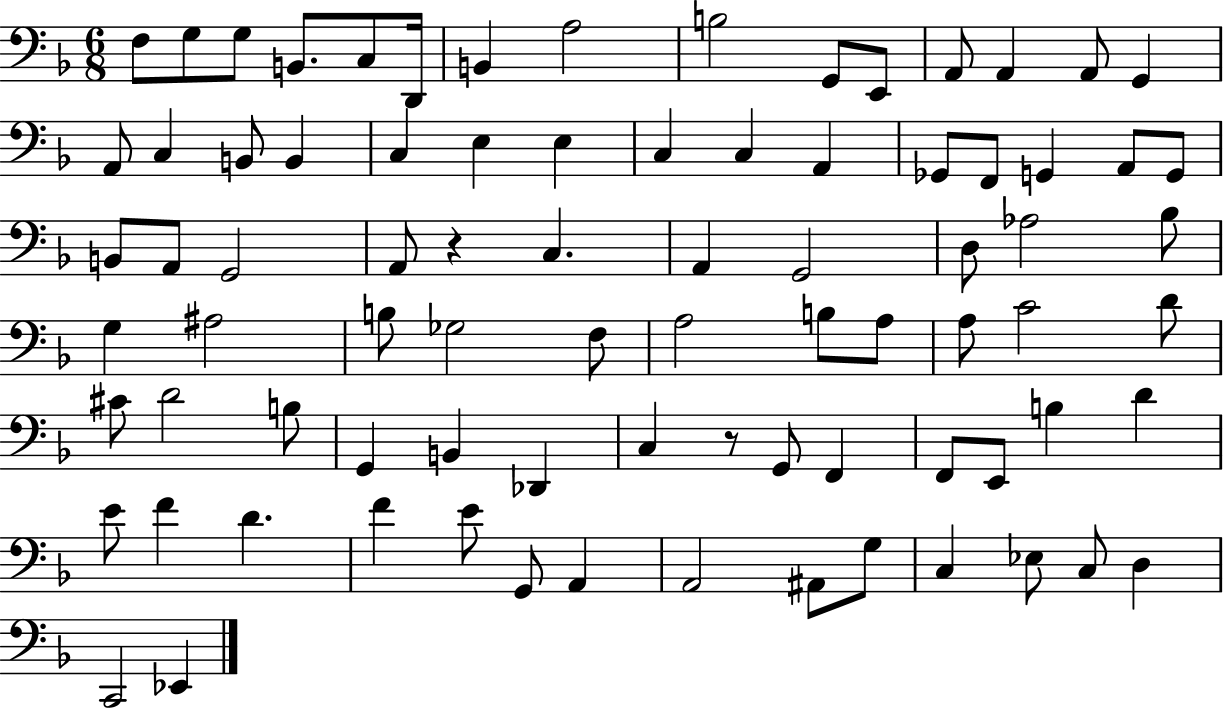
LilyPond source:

{
  \clef bass
  \numericTimeSignature
  \time 6/8
  \key f \major
  f8 g8 g8 b,8. c8 d,16 | b,4 a2 | b2 g,8 e,8 | a,8 a,4 a,8 g,4 | \break a,8 c4 b,8 b,4 | c4 e4 e4 | c4 c4 a,4 | ges,8 f,8 g,4 a,8 g,8 | \break b,8 a,8 g,2 | a,8 r4 c4. | a,4 g,2 | d8 aes2 bes8 | \break g4 ais2 | b8 ges2 f8 | a2 b8 a8 | a8 c'2 d'8 | \break cis'8 d'2 b8 | g,4 b,4 des,4 | c4 r8 g,8 f,4 | f,8 e,8 b4 d'4 | \break e'8 f'4 d'4. | f'4 e'8 g,8 a,4 | a,2 ais,8 g8 | c4 ees8 c8 d4 | \break c,2 ees,4 | \bar "|."
}